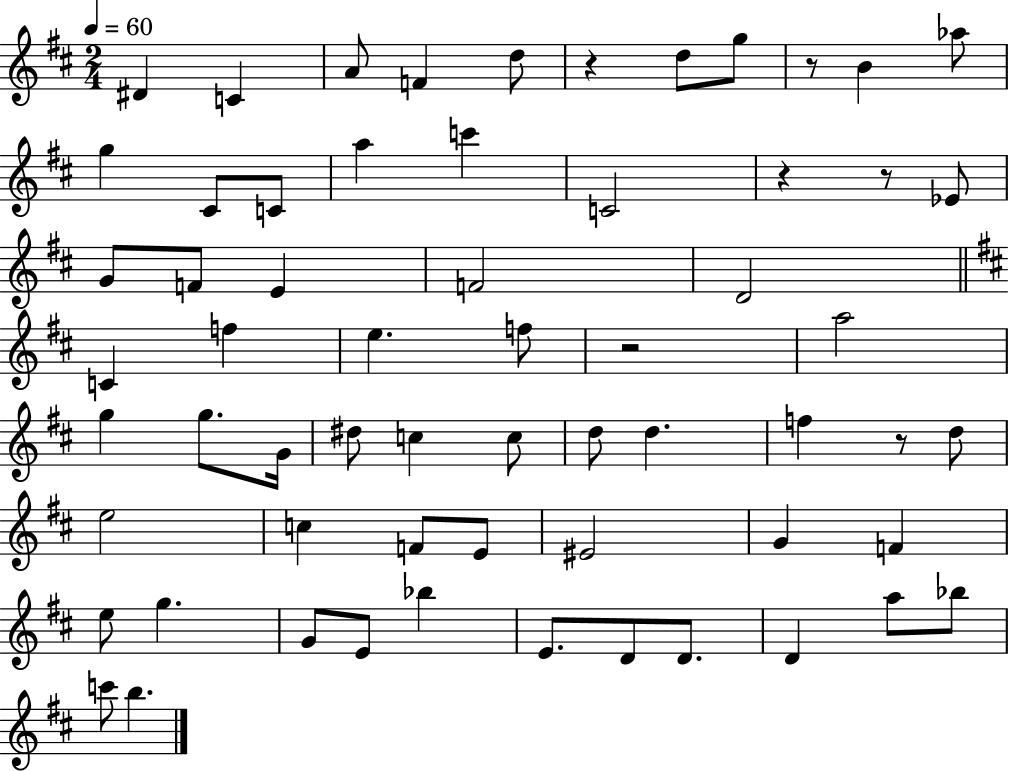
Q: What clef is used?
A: treble